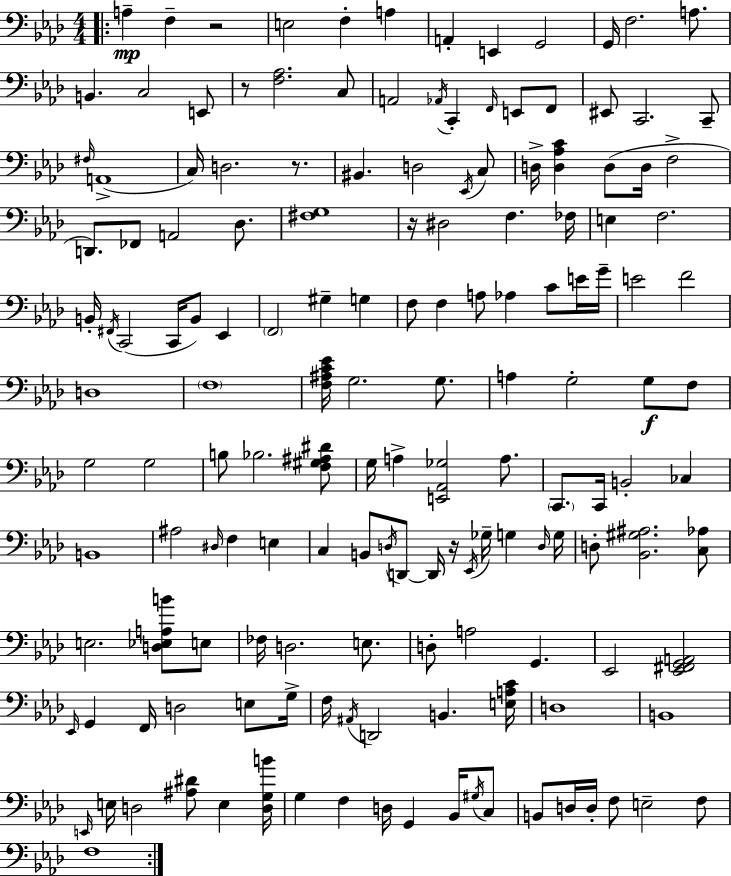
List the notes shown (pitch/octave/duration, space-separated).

A3/q F3/q R/h E3/h F3/q A3/q A2/q E2/q G2/h G2/s F3/h. A3/e. B2/q. C3/h E2/e R/e [F3,Ab3]/h. C3/e A2/h {Ab2/s} C2/q {F2/s} E2/e F2/e E#2/e C2/h. C2/e {F#3/s} A2/w C3/s D3/h. R/e. B#2/q. D3/h {Eb2/s} C3/e D3/s [D3,Ab3,C4]/q D3/e D3/s F3/h D2/e. Fb2/e A2/h Db3/e. [F#3,G3]/w R/s D#3/h F3/q. Fb3/s E3/q F3/h. B2/s {F#2/s} C2/h C2/s B2/e Eb2/q F2/h G#3/q G3/q F3/e F3/q A3/e Ab3/q C4/e E4/s G4/s E4/h F4/h D3/w F3/w [F3,A#3,C4,Eb4]/s G3/h. G3/e. A3/q G3/h G3/e F3/e G3/h G3/h B3/e Bb3/h. [F3,G#3,A#3,D#4]/e G3/s A3/q [E2,Ab2,Gb3]/h A3/e. C2/e. C2/s B2/h Cb3/q B2/w A#3/h {D#3/s} F3/q E3/q C3/q B2/e {D3/s} D2/e D2/s R/s {Eb2/s} Gb3/s G3/q {D3/s} G3/s D3/e [Bb2,G#3,A#3]/h. [C3,Ab3]/e E3/h. [D3,Eb3,A3,B4]/e E3/e Fb3/s D3/h. E3/e. D3/e A3/h G2/q. Eb2/h [Eb2,F#2,G2,A2]/h {Eb2/s} G2/q F2/s D3/h E3/e G3/s F3/s {A#2/s} D2/h B2/q. [E3,A3,C4]/s D3/w B2/w {E2/s} E3/s D3/h [A#3,D#4]/e E3/q [D3,G3,B4]/s G3/q F3/q D3/s G2/q Bb2/s {G#3/s} C3/e B2/e D3/s D3/s F3/e E3/h F3/e F3/w